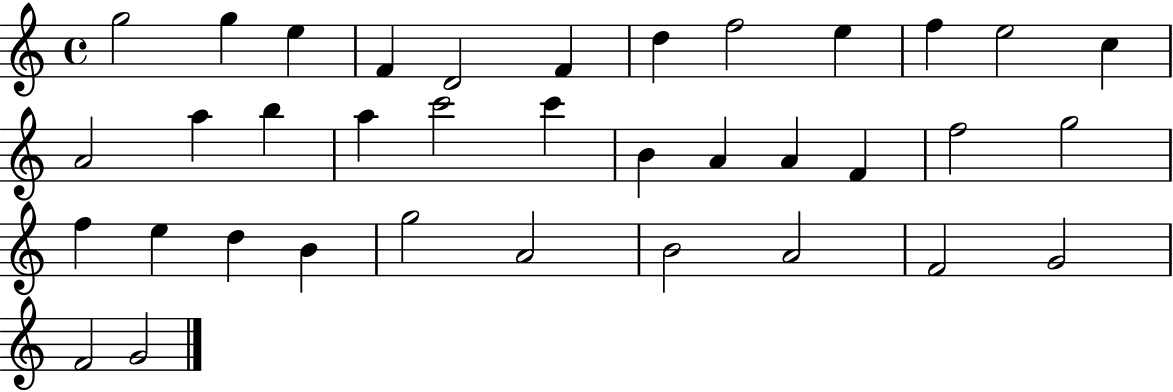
{
  \clef treble
  \time 4/4
  \defaultTimeSignature
  \key c \major
  g''2 g''4 e''4 | f'4 d'2 f'4 | d''4 f''2 e''4 | f''4 e''2 c''4 | \break a'2 a''4 b''4 | a''4 c'''2 c'''4 | b'4 a'4 a'4 f'4 | f''2 g''2 | \break f''4 e''4 d''4 b'4 | g''2 a'2 | b'2 a'2 | f'2 g'2 | \break f'2 g'2 | \bar "|."
}